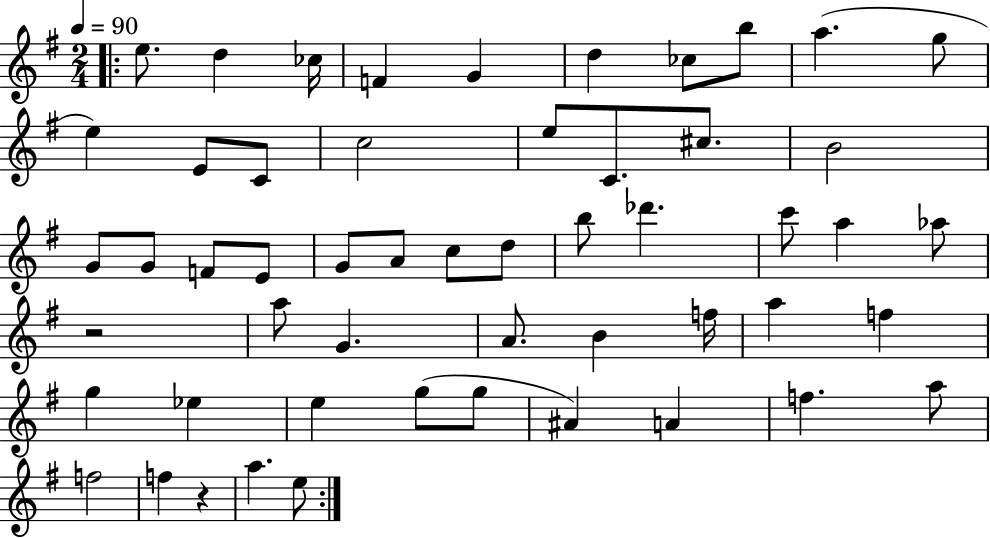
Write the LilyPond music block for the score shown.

{
  \clef treble
  \numericTimeSignature
  \time 2/4
  \key g \major
  \tempo 4 = 90
  \repeat volta 2 { \bar ".|:" e''8. d''4 ces''16 | f'4 g'4 | d''4 ces''8 b''8 | a''4.( g''8 | \break e''4) e'8 c'8 | c''2 | e''8 c'8. cis''8. | b'2 | \break g'8 g'8 f'8 e'8 | g'8 a'8 c''8 d''8 | b''8 des'''4. | c'''8 a''4 aes''8 | \break r2 | a''8 g'4. | a'8. b'4 f''16 | a''4 f''4 | \break g''4 ees''4 | e''4 g''8( g''8 | ais'4) a'4 | f''4. a''8 | \break f''2 | f''4 r4 | a''4. e''8 | }
}